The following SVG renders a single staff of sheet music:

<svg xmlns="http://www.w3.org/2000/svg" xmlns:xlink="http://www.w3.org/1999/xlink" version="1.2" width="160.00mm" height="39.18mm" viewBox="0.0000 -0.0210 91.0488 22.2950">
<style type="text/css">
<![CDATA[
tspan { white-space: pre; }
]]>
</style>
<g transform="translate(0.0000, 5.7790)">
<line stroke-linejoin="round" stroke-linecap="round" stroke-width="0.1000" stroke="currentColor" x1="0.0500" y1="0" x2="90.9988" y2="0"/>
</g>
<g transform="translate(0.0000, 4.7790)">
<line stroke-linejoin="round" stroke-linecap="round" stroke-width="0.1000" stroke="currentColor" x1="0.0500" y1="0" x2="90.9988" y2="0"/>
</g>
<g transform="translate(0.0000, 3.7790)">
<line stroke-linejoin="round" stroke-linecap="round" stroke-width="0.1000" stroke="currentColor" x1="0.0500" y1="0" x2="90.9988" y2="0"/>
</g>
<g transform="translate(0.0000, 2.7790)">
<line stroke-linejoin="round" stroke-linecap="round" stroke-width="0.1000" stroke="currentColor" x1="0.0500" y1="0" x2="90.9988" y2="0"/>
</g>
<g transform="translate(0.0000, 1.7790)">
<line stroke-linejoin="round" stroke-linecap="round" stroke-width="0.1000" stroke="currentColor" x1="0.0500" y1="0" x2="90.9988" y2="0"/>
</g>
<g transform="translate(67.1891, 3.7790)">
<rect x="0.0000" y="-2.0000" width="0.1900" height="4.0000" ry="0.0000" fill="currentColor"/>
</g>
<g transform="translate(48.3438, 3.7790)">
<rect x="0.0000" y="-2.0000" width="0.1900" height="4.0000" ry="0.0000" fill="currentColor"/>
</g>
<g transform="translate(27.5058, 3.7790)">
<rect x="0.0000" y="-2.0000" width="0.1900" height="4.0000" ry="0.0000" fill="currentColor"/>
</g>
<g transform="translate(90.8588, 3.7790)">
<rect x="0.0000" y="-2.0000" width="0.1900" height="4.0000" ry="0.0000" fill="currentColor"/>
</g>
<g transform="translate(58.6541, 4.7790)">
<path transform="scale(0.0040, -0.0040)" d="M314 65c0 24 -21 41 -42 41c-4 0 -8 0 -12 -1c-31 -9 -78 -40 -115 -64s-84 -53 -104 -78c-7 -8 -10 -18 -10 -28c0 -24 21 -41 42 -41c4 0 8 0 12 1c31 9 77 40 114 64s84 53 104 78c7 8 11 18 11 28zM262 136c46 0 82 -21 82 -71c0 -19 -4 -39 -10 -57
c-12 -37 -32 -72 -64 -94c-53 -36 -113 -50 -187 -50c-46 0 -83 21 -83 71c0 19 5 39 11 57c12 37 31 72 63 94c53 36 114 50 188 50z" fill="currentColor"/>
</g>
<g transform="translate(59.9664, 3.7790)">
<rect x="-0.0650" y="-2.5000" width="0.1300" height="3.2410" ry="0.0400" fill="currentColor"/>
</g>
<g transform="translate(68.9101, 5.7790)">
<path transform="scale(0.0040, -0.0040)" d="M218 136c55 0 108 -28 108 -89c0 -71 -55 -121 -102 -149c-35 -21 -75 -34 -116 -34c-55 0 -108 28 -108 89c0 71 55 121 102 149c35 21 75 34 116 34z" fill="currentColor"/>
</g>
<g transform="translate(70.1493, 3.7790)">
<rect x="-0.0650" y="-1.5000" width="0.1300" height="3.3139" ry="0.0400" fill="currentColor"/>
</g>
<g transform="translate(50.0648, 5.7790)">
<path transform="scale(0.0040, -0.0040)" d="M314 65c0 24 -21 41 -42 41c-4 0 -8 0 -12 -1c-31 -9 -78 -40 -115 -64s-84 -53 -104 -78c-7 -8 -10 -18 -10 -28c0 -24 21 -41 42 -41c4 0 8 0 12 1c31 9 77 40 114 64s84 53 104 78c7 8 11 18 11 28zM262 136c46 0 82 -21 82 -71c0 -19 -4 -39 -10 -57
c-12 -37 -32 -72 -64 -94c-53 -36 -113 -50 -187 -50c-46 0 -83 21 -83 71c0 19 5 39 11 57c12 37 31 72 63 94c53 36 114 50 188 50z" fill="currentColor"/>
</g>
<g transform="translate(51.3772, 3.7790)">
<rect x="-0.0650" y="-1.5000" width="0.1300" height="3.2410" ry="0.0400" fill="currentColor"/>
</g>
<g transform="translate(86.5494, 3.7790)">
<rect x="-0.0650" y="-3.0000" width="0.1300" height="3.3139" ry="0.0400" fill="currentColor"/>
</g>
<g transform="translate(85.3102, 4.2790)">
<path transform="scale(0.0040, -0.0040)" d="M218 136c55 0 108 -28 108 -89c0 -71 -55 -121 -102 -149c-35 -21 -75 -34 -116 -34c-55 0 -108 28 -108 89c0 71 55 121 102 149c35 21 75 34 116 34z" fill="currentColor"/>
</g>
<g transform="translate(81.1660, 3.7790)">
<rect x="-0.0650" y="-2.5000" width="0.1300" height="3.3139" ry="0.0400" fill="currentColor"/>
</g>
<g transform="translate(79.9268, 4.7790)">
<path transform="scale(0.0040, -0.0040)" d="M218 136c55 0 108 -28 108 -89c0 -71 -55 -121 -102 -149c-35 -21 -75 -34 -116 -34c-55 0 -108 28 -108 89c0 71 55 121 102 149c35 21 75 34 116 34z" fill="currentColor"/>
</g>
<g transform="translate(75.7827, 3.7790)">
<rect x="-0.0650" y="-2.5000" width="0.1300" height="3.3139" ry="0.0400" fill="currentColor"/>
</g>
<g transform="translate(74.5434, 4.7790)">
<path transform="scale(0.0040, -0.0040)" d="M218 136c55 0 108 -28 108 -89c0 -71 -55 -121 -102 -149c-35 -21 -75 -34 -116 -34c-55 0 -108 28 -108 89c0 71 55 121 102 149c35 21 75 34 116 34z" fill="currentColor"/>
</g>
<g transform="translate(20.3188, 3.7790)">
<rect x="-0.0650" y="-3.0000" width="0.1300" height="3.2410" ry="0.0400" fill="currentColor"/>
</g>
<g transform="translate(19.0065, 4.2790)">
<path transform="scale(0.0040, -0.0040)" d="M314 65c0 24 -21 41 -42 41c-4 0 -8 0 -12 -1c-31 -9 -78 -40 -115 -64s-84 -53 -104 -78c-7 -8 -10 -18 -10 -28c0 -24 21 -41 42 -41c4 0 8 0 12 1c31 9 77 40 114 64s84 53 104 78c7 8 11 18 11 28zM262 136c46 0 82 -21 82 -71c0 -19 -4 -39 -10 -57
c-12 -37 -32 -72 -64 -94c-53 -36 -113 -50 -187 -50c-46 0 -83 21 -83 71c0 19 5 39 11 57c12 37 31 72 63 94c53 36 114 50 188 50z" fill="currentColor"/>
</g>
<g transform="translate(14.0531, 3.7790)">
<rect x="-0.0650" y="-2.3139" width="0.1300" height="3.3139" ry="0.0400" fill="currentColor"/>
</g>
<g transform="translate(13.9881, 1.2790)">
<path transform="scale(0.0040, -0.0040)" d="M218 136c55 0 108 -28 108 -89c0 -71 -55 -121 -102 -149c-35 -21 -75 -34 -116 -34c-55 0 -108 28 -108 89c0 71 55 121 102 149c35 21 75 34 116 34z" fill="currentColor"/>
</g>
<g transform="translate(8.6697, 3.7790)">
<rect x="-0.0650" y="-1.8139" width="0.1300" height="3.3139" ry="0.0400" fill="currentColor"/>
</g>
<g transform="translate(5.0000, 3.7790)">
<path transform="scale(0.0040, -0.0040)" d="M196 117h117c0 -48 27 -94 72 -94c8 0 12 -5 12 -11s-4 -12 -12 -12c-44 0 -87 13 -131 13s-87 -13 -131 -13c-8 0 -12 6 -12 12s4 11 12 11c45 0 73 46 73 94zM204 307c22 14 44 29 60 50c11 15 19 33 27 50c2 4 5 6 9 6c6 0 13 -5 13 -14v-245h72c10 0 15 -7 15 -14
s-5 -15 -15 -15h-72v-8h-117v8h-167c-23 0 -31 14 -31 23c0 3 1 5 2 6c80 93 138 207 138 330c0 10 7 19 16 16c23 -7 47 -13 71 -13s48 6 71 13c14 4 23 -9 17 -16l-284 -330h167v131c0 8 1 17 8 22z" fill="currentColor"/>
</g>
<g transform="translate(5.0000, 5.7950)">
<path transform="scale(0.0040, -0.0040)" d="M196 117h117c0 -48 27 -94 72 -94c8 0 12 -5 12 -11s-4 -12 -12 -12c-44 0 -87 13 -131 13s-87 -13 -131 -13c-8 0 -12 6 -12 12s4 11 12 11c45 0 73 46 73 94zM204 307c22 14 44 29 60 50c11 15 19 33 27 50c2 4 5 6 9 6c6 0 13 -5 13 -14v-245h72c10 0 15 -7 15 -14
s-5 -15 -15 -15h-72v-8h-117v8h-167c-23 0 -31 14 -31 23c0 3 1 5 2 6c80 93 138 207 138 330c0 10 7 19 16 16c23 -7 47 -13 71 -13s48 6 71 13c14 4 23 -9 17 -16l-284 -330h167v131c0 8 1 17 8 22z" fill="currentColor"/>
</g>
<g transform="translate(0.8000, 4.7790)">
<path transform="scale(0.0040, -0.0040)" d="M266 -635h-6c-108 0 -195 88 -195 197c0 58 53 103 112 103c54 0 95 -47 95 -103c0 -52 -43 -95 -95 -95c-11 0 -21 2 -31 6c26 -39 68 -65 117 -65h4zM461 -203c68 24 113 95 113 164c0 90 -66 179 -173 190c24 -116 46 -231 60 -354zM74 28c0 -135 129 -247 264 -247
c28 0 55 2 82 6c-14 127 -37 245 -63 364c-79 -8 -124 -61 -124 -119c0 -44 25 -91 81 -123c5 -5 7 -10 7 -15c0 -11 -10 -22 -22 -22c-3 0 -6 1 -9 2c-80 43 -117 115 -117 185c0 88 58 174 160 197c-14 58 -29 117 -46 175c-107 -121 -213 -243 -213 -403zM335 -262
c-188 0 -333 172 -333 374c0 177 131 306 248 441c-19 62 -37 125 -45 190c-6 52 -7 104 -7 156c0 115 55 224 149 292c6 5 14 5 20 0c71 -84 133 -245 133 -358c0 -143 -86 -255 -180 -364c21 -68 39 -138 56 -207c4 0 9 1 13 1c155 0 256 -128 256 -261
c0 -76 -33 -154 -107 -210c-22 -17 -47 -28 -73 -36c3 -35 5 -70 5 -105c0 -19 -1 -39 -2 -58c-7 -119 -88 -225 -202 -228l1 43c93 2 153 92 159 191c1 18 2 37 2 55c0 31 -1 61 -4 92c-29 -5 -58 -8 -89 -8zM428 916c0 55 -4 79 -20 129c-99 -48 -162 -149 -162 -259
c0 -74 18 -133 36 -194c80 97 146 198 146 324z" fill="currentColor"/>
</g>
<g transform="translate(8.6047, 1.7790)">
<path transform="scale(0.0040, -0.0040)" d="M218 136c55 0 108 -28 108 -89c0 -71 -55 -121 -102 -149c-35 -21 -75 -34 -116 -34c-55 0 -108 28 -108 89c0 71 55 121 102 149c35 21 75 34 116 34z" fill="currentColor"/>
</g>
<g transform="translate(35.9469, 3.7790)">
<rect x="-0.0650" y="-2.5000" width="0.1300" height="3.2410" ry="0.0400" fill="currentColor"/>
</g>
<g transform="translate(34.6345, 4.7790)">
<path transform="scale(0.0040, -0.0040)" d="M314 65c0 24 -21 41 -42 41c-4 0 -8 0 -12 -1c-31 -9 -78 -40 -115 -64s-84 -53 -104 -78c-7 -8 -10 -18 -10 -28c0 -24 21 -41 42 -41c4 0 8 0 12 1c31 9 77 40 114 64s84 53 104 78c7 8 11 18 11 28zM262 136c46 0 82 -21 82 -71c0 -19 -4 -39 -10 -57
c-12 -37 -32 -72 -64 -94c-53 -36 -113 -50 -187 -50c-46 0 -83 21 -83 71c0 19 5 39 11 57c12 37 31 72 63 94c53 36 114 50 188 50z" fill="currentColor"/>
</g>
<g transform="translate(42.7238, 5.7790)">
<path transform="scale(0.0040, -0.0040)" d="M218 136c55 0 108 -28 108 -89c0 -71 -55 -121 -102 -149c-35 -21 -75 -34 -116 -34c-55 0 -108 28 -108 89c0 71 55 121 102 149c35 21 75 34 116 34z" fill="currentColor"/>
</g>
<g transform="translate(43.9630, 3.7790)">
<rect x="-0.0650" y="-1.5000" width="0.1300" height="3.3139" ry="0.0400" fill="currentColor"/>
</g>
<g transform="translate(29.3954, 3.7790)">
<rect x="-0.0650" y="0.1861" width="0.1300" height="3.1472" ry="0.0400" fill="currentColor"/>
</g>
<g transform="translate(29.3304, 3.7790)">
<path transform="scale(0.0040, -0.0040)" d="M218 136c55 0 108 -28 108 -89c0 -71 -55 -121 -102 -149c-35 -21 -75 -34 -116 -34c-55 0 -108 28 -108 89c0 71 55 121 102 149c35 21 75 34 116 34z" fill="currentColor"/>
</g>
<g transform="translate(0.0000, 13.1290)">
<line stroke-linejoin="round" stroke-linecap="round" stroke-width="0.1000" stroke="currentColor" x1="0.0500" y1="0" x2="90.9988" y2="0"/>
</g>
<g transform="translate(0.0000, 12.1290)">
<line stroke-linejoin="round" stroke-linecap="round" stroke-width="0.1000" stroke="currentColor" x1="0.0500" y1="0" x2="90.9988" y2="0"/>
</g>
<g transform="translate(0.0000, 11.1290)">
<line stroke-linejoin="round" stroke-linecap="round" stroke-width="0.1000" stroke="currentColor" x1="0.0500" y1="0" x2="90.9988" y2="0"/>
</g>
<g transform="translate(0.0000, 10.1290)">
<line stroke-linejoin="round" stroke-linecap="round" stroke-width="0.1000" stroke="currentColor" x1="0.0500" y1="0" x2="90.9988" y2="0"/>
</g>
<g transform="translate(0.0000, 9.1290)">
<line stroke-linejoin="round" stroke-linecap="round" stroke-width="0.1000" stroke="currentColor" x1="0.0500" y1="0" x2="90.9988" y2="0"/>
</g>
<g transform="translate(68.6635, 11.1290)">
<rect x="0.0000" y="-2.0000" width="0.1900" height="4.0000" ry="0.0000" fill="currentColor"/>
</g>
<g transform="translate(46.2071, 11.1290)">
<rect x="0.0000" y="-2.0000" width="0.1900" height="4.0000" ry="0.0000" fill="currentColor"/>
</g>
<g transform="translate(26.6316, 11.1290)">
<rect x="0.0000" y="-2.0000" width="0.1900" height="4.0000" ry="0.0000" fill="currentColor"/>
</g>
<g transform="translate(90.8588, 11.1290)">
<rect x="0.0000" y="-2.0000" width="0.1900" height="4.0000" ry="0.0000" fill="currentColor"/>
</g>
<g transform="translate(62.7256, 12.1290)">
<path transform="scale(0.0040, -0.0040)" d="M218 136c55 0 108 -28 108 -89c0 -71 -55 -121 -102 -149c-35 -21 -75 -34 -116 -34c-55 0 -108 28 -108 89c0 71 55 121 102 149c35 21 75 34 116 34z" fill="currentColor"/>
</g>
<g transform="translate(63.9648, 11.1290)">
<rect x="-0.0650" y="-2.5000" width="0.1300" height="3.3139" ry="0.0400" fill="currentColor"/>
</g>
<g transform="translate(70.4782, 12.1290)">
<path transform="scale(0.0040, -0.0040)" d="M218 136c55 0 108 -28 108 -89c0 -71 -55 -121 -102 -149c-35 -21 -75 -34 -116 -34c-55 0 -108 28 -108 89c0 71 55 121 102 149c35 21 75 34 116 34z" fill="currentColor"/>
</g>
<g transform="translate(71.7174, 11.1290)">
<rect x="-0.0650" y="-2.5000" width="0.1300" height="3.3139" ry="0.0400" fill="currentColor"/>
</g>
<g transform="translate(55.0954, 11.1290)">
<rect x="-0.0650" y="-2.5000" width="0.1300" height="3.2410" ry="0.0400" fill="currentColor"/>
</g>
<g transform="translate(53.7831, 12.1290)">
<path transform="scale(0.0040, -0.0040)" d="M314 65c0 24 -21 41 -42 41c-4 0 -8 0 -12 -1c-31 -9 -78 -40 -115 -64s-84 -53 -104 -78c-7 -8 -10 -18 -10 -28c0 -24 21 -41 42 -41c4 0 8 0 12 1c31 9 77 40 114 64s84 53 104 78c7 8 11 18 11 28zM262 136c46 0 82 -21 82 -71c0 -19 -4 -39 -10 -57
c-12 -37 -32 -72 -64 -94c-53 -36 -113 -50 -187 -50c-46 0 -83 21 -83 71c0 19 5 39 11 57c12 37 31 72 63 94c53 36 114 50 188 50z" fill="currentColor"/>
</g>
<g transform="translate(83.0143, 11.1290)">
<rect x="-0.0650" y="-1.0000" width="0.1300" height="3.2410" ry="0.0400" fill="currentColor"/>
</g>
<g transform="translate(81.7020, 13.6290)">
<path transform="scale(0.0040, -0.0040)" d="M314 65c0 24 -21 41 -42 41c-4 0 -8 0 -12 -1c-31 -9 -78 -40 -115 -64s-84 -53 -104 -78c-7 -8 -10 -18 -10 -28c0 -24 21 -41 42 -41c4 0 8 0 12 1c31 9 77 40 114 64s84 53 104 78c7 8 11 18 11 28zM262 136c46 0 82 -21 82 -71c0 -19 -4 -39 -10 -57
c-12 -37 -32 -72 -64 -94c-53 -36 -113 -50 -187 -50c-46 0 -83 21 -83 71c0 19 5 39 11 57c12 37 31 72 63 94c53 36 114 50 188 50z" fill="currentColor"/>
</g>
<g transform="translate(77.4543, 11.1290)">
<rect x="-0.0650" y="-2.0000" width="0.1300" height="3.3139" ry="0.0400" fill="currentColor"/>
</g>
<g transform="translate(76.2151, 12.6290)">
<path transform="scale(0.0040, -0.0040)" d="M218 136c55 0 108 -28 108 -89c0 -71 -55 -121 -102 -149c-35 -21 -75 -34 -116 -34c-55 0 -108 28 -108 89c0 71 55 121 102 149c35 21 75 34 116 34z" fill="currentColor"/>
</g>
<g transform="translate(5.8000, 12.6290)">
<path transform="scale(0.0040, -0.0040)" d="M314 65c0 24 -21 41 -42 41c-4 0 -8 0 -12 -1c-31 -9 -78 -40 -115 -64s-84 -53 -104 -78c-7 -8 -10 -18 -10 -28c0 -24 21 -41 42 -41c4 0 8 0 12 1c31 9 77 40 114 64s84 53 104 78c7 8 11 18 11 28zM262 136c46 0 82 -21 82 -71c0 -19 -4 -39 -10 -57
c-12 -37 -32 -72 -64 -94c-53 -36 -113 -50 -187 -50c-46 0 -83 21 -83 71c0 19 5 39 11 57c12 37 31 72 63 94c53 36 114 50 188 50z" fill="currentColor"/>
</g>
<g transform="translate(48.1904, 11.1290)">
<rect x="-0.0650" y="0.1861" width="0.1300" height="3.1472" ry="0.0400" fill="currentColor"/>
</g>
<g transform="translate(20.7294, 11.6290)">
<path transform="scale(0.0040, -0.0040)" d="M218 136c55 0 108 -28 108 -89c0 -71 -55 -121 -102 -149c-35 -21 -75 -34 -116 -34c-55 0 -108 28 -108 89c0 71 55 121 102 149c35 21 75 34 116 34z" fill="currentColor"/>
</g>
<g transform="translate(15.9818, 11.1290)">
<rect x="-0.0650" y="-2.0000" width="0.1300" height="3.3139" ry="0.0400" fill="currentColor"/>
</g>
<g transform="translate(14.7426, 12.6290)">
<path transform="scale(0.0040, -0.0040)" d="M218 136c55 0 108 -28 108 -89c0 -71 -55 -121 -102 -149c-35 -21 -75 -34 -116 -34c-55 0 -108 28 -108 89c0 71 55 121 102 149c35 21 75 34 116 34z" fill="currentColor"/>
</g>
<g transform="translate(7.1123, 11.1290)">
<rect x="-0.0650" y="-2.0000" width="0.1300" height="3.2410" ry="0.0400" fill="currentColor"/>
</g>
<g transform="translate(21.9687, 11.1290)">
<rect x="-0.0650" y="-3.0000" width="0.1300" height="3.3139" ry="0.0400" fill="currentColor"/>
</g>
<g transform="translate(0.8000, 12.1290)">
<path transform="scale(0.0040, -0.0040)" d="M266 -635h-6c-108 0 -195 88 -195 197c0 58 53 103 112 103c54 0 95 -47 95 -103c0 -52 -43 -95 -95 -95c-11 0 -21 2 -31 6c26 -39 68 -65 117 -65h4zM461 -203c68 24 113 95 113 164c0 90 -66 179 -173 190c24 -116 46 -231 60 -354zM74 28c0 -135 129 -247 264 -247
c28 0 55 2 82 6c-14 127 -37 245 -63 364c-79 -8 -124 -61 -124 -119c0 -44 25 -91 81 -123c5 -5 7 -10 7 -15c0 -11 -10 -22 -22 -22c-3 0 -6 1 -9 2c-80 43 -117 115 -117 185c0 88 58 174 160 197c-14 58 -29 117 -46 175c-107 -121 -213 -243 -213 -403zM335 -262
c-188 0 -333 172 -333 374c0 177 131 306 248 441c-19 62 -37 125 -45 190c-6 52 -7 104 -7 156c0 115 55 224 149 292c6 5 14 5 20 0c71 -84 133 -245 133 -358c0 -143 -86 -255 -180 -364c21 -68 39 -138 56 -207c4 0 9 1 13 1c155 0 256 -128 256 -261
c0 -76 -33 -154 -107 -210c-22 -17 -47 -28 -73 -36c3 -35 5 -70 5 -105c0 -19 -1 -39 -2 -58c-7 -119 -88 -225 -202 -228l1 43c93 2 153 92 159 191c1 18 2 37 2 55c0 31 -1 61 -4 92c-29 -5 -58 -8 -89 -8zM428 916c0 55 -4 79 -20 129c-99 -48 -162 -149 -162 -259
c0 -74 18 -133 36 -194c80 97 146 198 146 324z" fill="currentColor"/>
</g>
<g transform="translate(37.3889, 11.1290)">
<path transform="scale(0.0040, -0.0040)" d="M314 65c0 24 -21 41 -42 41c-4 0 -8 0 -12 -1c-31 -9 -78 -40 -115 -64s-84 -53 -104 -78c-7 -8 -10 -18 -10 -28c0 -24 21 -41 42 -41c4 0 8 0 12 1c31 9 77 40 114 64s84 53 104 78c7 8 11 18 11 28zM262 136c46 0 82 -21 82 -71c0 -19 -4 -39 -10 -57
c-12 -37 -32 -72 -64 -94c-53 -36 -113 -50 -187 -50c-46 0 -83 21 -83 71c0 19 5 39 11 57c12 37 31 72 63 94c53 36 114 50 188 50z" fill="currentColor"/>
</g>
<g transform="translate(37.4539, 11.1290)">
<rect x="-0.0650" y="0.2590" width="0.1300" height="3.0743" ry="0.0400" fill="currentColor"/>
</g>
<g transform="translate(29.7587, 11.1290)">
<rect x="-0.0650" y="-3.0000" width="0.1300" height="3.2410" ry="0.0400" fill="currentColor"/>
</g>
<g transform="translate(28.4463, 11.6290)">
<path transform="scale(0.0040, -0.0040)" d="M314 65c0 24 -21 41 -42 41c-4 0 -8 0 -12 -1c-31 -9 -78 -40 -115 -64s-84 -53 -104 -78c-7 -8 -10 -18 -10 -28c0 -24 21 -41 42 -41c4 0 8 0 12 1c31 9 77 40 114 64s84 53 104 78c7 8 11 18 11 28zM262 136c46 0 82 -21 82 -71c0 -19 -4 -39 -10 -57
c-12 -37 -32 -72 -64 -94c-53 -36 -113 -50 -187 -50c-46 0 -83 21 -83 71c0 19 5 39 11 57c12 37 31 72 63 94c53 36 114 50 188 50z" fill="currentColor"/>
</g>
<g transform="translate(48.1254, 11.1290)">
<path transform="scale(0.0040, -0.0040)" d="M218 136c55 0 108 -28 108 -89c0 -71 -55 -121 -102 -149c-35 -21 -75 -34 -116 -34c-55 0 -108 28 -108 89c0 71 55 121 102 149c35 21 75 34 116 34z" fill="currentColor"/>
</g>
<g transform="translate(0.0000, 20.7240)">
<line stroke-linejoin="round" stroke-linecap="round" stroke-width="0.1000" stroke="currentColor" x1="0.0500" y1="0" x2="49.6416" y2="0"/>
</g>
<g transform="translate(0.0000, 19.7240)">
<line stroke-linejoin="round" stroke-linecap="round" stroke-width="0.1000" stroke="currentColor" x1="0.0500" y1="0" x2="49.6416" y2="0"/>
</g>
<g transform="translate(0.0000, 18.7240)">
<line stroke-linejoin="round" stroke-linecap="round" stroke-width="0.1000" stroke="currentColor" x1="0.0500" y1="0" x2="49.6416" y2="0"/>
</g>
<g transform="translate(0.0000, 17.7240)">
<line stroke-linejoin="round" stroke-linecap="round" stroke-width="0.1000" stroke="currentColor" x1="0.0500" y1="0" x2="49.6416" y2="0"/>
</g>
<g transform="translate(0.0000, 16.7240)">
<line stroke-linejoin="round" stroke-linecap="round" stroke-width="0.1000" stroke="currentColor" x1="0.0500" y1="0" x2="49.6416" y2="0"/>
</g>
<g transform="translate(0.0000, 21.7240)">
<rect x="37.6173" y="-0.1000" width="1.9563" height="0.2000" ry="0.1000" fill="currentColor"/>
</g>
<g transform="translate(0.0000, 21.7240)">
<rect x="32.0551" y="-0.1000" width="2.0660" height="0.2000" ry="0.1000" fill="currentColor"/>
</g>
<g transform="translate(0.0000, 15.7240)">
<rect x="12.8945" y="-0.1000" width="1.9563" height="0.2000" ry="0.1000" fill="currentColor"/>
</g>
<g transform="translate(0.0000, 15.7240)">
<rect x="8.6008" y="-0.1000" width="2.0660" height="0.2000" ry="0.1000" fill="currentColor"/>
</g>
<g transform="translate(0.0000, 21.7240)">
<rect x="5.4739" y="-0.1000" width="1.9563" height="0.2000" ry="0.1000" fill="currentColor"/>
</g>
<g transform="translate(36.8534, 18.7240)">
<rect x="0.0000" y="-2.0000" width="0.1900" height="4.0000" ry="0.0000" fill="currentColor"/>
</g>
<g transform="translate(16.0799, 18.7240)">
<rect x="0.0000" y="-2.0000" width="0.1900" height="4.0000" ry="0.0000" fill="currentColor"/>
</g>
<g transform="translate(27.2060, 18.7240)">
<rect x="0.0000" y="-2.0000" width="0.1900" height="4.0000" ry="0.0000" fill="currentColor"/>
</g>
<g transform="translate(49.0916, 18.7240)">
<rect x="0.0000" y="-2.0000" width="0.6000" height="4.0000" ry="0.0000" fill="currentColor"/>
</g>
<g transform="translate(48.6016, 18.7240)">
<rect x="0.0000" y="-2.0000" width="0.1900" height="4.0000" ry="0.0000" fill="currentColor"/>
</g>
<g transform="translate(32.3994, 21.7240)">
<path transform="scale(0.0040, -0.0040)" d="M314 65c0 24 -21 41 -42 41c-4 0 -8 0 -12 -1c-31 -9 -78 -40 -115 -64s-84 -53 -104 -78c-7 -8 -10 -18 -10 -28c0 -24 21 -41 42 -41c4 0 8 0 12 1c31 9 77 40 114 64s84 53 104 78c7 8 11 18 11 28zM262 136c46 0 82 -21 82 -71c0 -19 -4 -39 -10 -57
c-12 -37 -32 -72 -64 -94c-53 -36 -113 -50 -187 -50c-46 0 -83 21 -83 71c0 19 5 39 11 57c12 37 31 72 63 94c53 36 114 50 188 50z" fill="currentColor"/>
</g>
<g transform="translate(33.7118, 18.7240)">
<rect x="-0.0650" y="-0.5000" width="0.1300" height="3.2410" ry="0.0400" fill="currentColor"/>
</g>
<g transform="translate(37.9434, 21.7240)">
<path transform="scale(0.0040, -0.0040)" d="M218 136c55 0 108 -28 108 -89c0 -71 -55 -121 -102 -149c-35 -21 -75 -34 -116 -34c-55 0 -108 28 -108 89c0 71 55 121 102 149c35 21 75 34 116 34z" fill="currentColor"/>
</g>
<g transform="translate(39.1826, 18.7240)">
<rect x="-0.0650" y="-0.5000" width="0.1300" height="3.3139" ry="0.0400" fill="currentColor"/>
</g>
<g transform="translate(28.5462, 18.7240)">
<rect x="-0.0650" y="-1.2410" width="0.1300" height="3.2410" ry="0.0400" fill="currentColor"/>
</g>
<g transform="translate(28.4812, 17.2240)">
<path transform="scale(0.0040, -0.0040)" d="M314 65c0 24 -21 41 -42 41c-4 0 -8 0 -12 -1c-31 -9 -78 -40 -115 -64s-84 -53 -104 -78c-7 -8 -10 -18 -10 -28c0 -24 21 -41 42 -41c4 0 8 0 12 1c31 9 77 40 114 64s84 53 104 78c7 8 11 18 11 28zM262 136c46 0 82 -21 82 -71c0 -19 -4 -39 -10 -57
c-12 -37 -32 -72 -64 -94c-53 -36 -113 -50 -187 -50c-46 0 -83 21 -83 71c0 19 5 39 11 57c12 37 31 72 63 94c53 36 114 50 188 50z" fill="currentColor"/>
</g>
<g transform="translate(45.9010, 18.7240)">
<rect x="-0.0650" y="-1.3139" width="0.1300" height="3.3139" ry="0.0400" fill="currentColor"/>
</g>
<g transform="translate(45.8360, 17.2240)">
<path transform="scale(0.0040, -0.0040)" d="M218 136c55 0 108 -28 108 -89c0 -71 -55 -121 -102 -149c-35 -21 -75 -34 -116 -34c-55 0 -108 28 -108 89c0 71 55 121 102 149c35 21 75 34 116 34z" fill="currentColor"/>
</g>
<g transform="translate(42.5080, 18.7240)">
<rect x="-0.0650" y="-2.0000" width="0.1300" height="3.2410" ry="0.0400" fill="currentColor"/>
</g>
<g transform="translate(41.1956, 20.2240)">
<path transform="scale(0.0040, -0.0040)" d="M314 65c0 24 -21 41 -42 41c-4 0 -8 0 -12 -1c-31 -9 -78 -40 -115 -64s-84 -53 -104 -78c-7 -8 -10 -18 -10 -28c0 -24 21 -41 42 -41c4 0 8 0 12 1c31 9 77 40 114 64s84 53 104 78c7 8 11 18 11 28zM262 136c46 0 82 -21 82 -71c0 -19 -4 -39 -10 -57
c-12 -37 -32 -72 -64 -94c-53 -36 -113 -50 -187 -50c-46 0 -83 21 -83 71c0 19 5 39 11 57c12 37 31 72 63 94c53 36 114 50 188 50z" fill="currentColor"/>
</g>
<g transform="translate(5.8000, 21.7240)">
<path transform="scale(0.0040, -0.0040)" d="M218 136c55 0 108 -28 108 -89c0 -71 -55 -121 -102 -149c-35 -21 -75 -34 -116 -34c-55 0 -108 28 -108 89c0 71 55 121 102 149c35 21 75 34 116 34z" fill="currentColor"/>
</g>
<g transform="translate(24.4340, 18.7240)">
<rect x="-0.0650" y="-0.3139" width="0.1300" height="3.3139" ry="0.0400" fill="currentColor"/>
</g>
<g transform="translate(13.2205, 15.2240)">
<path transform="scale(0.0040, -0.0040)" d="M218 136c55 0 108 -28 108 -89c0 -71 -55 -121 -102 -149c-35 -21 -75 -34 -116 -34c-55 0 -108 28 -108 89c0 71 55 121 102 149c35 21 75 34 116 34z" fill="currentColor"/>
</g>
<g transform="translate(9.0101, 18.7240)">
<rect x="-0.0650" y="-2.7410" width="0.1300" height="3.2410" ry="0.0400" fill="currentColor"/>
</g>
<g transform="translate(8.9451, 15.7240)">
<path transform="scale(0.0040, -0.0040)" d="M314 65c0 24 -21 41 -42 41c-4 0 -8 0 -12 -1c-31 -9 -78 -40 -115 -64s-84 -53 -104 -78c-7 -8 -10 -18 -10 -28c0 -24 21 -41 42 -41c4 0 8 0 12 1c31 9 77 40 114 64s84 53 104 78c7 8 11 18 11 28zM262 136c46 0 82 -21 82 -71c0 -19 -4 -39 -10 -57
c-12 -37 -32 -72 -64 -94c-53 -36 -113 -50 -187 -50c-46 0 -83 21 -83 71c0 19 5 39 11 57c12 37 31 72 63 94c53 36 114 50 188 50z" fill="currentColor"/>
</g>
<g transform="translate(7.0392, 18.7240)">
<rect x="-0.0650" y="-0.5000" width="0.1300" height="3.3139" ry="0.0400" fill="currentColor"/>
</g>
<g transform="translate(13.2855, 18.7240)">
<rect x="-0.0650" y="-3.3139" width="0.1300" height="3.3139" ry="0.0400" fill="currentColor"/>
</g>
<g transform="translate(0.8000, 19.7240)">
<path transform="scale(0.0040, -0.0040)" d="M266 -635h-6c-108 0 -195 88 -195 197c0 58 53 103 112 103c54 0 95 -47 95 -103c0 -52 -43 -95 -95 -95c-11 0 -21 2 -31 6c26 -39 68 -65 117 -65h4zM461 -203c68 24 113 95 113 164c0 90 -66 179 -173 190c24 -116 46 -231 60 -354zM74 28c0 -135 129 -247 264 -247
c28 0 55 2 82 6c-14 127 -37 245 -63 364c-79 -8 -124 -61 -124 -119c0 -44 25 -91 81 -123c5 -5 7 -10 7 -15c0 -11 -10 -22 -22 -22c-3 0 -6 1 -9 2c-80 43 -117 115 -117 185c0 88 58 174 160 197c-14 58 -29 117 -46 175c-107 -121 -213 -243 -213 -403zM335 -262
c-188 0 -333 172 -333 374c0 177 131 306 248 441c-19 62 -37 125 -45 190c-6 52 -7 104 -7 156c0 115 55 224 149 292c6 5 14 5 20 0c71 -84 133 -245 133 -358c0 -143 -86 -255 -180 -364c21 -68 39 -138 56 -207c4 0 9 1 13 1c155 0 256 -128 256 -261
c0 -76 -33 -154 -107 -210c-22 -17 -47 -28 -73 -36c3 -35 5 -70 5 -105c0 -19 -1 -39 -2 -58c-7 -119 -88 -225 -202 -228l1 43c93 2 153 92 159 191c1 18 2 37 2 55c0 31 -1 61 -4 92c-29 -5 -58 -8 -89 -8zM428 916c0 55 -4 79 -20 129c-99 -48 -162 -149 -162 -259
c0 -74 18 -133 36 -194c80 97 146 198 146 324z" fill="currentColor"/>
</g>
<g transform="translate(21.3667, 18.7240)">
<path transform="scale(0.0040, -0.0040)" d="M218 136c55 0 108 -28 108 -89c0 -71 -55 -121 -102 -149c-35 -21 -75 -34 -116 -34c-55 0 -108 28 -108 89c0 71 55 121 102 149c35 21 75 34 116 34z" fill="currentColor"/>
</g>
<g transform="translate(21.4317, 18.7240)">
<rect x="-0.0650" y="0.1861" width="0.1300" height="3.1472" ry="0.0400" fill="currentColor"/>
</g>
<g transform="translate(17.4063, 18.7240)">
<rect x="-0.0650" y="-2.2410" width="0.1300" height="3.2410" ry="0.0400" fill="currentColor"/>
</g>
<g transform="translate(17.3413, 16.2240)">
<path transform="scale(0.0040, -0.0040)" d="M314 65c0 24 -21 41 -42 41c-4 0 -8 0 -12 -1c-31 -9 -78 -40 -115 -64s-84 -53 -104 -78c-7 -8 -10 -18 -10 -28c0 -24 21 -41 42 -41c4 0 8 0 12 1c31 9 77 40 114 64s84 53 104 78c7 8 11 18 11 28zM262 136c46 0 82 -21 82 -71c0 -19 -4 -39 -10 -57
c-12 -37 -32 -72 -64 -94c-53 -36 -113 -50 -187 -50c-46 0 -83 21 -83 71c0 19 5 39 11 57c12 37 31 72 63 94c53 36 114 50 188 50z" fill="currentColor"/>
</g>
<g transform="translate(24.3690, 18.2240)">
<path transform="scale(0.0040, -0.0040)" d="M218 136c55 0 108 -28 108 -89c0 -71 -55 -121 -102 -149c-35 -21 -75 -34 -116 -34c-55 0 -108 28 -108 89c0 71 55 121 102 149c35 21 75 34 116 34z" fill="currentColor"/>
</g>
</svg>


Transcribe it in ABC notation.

X:1
T:
M:4/4
L:1/8
K:C
f2 g2 A4 | B2 G4 E2 | E4 G4 | E2 G2 G2 A2 |
F4 F2 A2 | A4 B4 | B2 G4 G2 | G2 F2 D4 |
C2 a4 b2 | g4 B2 c2 | e4 C4 | C2 F4 e2 |]